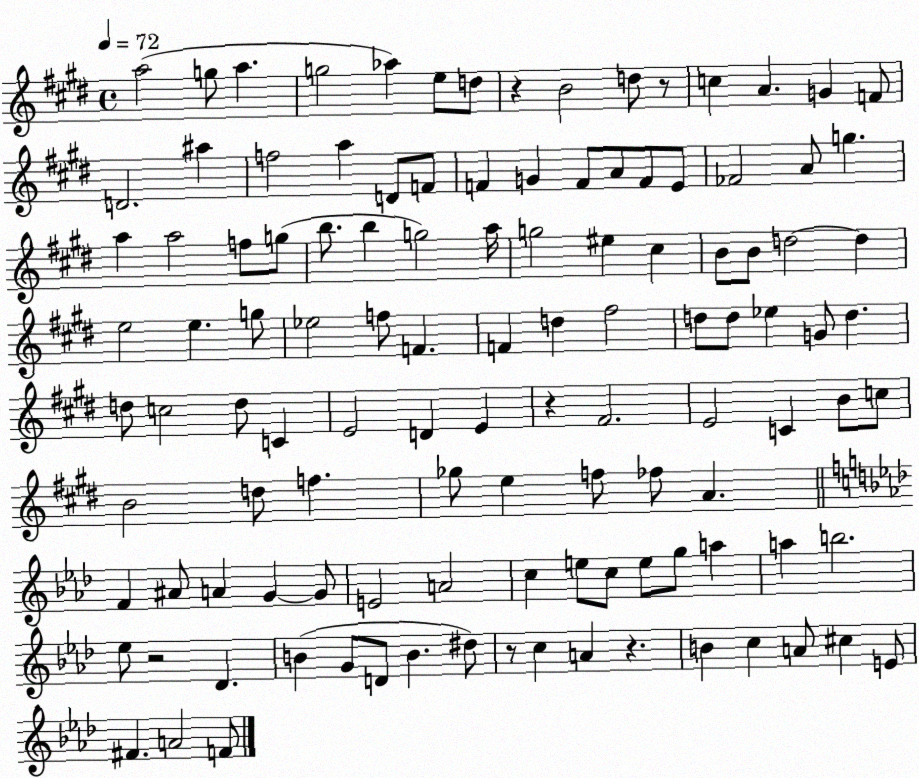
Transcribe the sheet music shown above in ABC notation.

X:1
T:
M:C
L:1/8
Q:1/4=72
K:E
(a4 =g a3 | =g4 _a2) e =d | z2 B4 =d z | =c2 A3 =G2 =F |
=D6 ^a2 | =f4 a2 =D =F | =F2 =G2 =F A =F E | _F4 A =g3 |
a2 a4 =f (=g | b3/2 b2 =g4) a/2 | =g4 ^e2 c2 | B B =d4- =d2 |
e4 e3 =g | _e4 =f =F3 | =F2 =d2 ^f4 | =d =d _e2 =G =d3 |
=d =c4 =d =C2 | E4 =D2 E2 | z2 F6 | E4 =C2 B =c |
B4 =d =f3 | _g e2 =f _f A3 ||
K:Fm
F2 ^A =A2 G2- G | =E4 =A4 | c2 =e c =e g =a2 | =a2 =b6 |
e z4 D3 | (=B2 G =D =B3 ^d) | z c2 =A2 z3 | =B2 c2 =A ^c2 =E |
^F3 =A4 =F |]